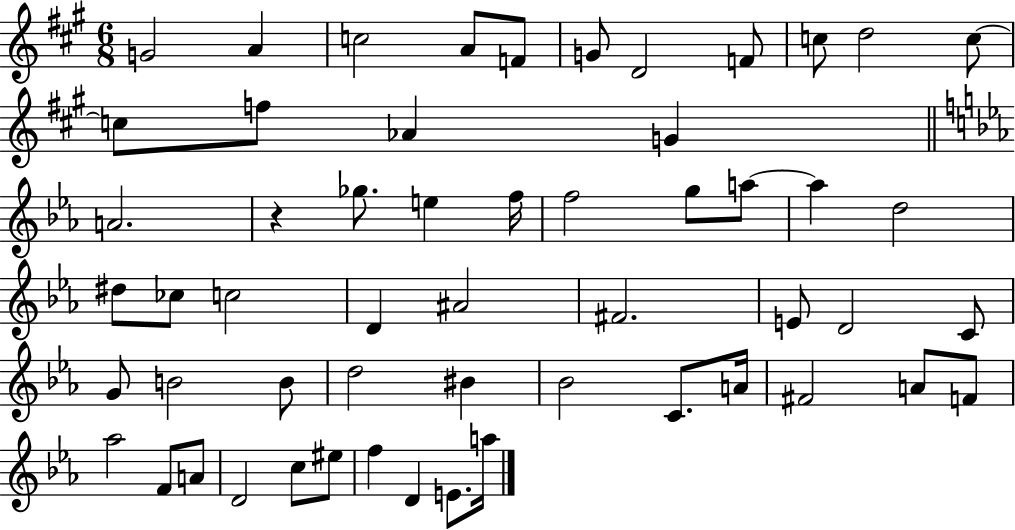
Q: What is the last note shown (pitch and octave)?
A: A5